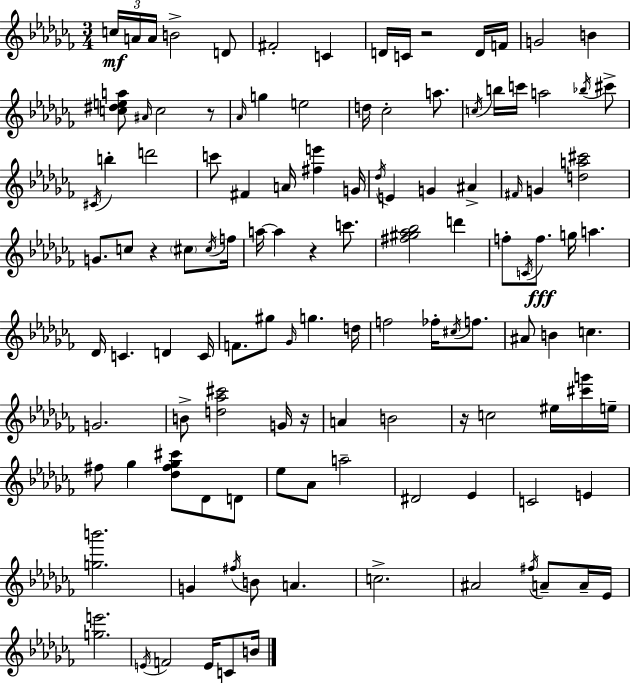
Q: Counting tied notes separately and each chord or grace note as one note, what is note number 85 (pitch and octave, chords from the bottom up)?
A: F#5